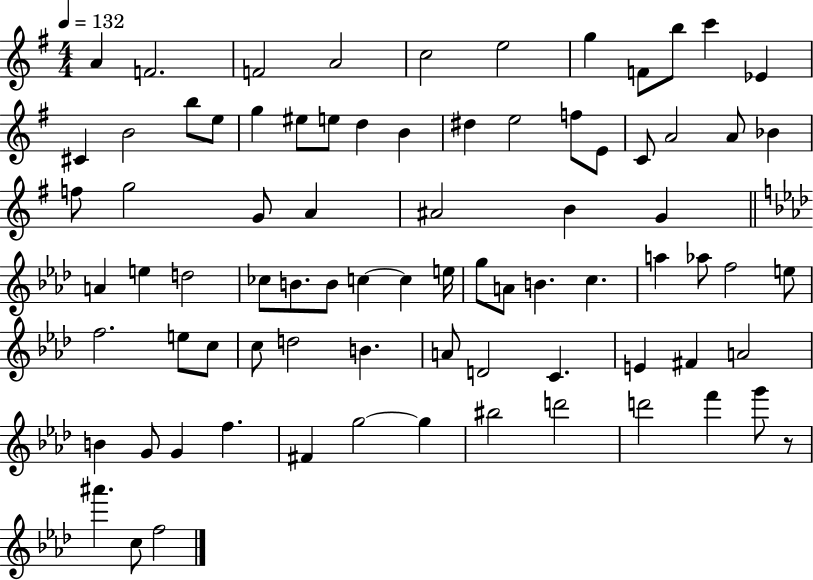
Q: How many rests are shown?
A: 1